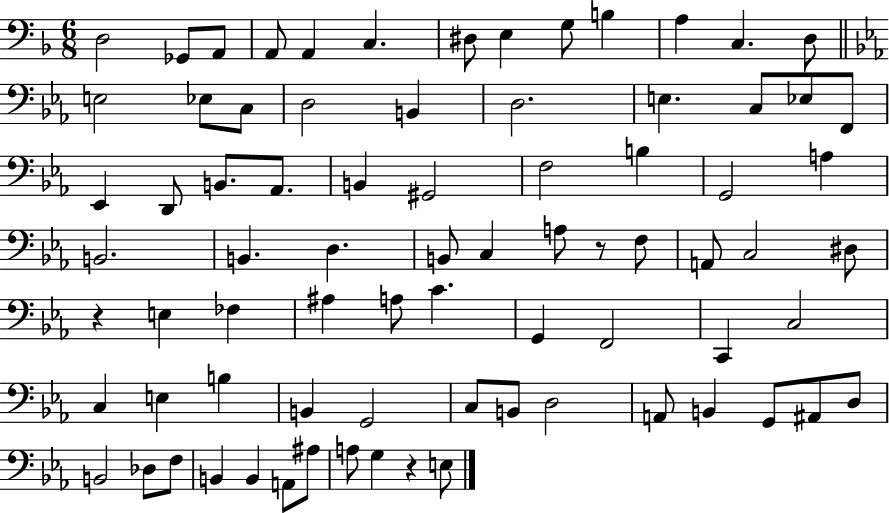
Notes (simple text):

D3/h Gb2/e A2/e A2/e A2/q C3/q. D#3/e E3/q G3/e B3/q A3/q C3/q. D3/e E3/h Eb3/e C3/e D3/h B2/q D3/h. E3/q. C3/e Eb3/e F2/e Eb2/q D2/e B2/e. Ab2/e. B2/q G#2/h F3/h B3/q G2/h A3/q B2/h. B2/q. D3/q. B2/e C3/q A3/e R/e F3/e A2/e C3/h D#3/e R/q E3/q Fb3/q A#3/q A3/e C4/q. G2/q F2/h C2/q C3/h C3/q E3/q B3/q B2/q G2/h C3/e B2/e D3/h A2/e B2/q G2/e A#2/e D3/e B2/h Db3/e F3/e B2/q B2/q A2/e A#3/e A3/e G3/q R/q E3/e